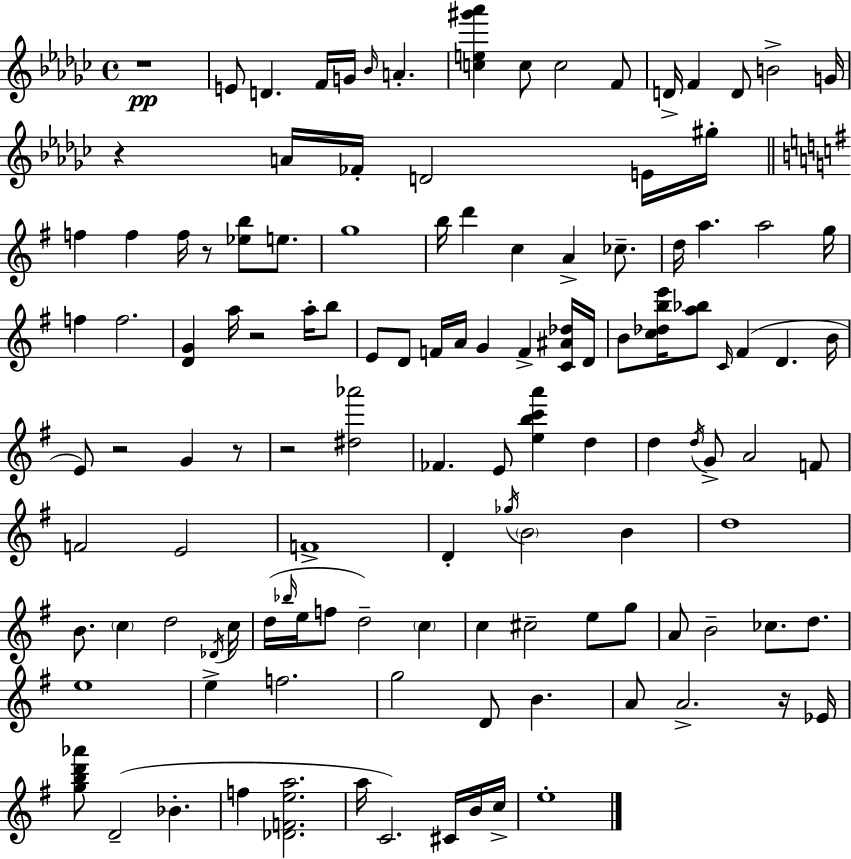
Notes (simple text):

R/w E4/e D4/q. F4/s G4/s {Bb4/s} A4/q. [C5,E5,G#6,Ab6]/q C5/e C5/h F4/e D4/s F4/q D4/e B4/h G4/s R/q A4/s Fb4/s D4/h E4/s G#5/s F5/q F5/q F5/s R/e [Eb5,B5]/e E5/e. G5/w B5/s D6/q C5/q A4/q Cb5/e. D5/s A5/q. A5/h G5/s F5/q F5/h. [D4,G4]/q A5/s R/h A5/s B5/e E4/e D4/e F4/s A4/s G4/q F4/q [C4,A#4,Db5]/s D4/s B4/e [C5,Db5,B5,E6]/s [A5,Bb5]/e {C4/s} F#4/q D4/q. B4/s E4/e R/h G4/q R/e R/h [D#5,Ab6]/h Fb4/q. E4/e [E5,B5,C6,A6]/q D5/q D5/q {D5/s} G4/e A4/h F4/e F4/h E4/h F4/w D4/q {Gb5/s} B4/h B4/q D5/w B4/e. C5/q D5/h {Db4/s} C5/s D5/s {Bb5/s} E5/s F5/e D5/h C5/q C5/q C#5/h E5/e G5/e A4/e B4/h Cb5/e. D5/e. E5/w E5/q F5/h. G5/h D4/e B4/q. A4/e A4/h. R/s Eb4/s [G5,B5,D6,Ab6]/e D4/h Bb4/q. F5/q [Db4,F4,E5,A5]/h. A5/s C4/h. C#4/s B4/s C5/s E5/w